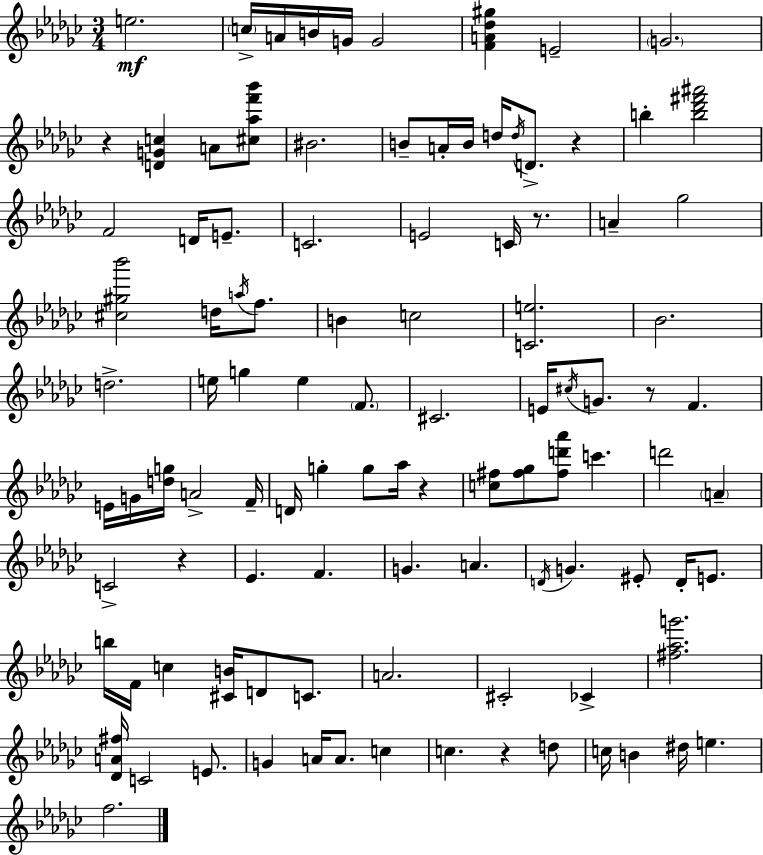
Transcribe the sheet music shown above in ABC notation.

X:1
T:
M:3/4
L:1/8
K:Ebm
!mf!=e6 | !accent!=c/2 =A/2 =B/2 =G/2 =G4 | [F=Ad^g]2 !tenuto!=E4 | =G6 |
z2 [=D=G=c]2 =A [^c_af'b'] | ^B6 | !tenuto!=B .=A/2 =B/2 =d/2 {/=d/2} !accent!=D3/2 z2 | .=b2 [=bd'^f'^a']4 |
F4 =D/2 !tenuto!=E3/2 | =C6 | =E4 =C/2 z3/2 | !tenuto!=A2 g4 |
[^c^gb']4 =d/2 {/=a/2} f3/2 | =B2 =c4 | [=C=e]6 | B6 |
!accent!=d6 | =e/2 =g2 =e2 F3/2 | ^C6 | =E/2 {/^c/2} =G3/2 z F3 |
=E/2 =G/2 [=d=g]/2 !accent!=A4 !tenuto!F/2 | =D/2 .=g2 =g a/2 z2 | [=c^f] [^fg] [^f=d'a'] =c'3 | =d'4 !tenuto!=A2 |
!accent!=C4 z2 | E3 F3 | =G3 =A3 | {/=D/2} =G3 .^E .=D/2 =E3/2 |
=b/2 F/2 =c2 [^C=B]/2 =D =C3/2 | =A6 | .^C4 !accent!_C2 | [^fa=g']6 |
[D=A^f]/2 =C4 =E3/2 | =G2 =A/2 =A3/2 =c2 | =c3 z2 =d | =c/2 =B2 ^d/2 =e3 |
f6 |]